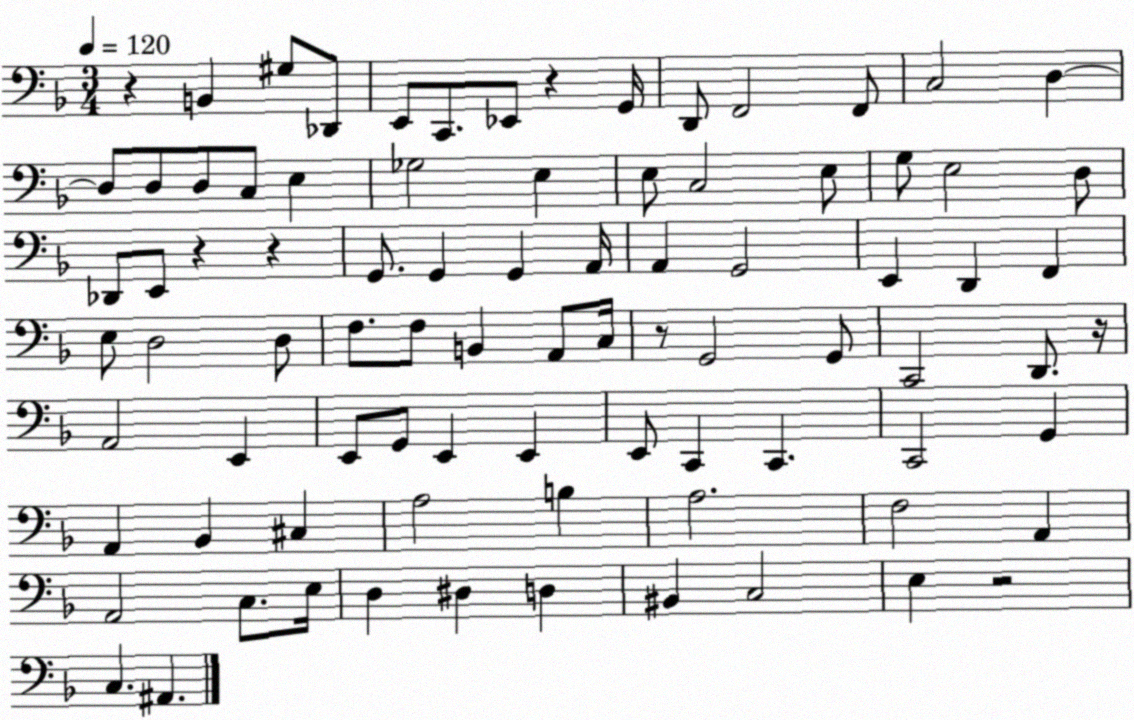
X:1
T:
M:3/4
L:1/8
Q:1/4=120
K:F clef=bass
z2 =B,,2 ^G, _D,, | E,, C,,3/2 _E,, z2 G,,/2 | D,, F,,4 F,, | C,4 D,2- |
D, D, D, C, E,2 | _G,4 E,2 | E, C,4 E, | G, E,4 D, |
_D,, E,, z2 z2 | G,,3/2 G,,2 G,,2 A,,/2 | A,,2 G,,4 | E,,2 D,,2 F,,2 |
E, D,4 D, | F,3/2 F, =B,,2 A,, C,/2 | z G,,4 G,, | C,,4 D,,3/2 z/2 |
A,,4 E,,2 | E,, G,, E,,2 E,,2 | E,, C,,2 C,,3 | C,,4 G,,2 |
A,,2 B,,2 ^C,2 | A,4 =B,2 | A,6 | F,4 A,,2 |
A,,4 C,3/2 E,/2 | D,2 ^D,2 =D,2 | ^B,,2 C,4 | E,2 z4 |
C,3 ^A,,3 |]